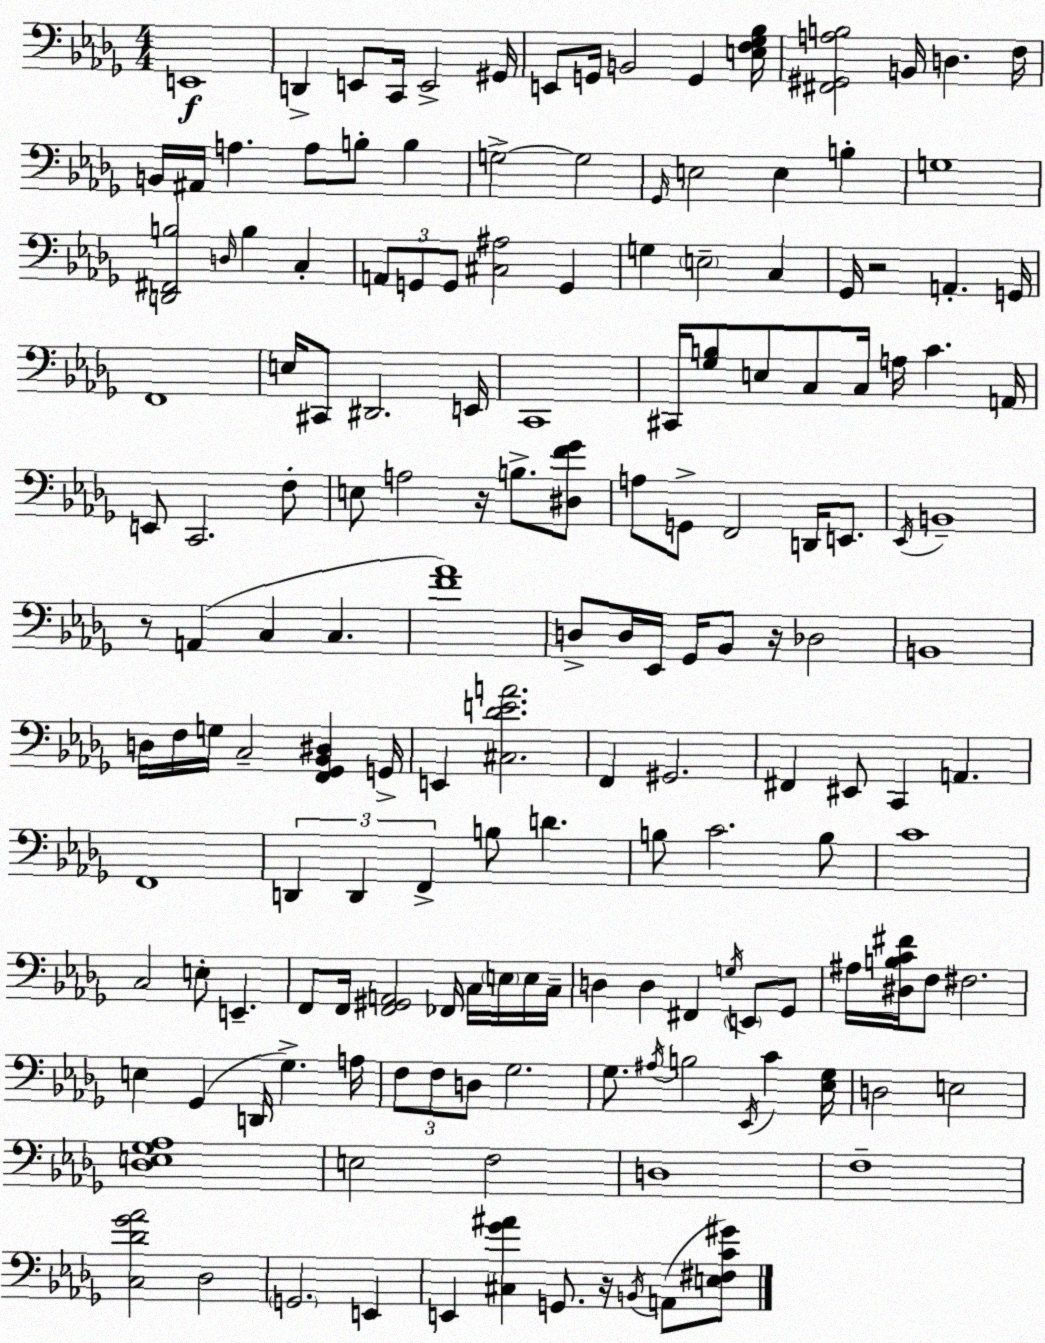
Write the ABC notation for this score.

X:1
T:
M:4/4
L:1/8
K:Bbm clef=bass
!f!=E,,8 | !accent!=D,,2 =E,, C,,/2 !accent!=E,,4 ^G,,/2 | =E,, =G,,/2 =B,,4 =G,,2 [=E,F,_G,_B,]/2 | [^F,,^G,,=A,=B,]4 =B,,/2 =D,3 =F,/2 |
=B,,/2 ^A,,/2 =A,3 =A, .=B, =B,2 | !accent!=G,4- =G,4 | {G,,/2} =E,4 =E,2 .=B,2 | =G,8 |
[=D,,^F,,=B,]4 {=D,/2} =B,2 .C,2 | (3=A,, =G,, =G,, [^C,^A,]4 =G,,2 | =G,2 !tenuto!=E,4 C,2 | G,,/2 z4 .=A,,3 =G,,/2 |
F,,8 | =E,/2 ^C,, ^D,,6 =E,,/2 | C,,8 | ^C,,/2 [G,=B,] =E, =C, =C,/2 =A,/2 =C3 =A,,/2 |
=E,, C,,6 .F, | =E, =A,4 z/2 !accent!=B,3/2 [^D,FG] | =A, !accent!=G,, F,,4 =D,,/2 =E,,3/2 | {/E,,/2} !tenuto!=B,,8 |
z (=A,,2 C,2 C,3 | [FA]8) | !accent!=D, =D,/2 E,,/2 G,,/2 B,, z/2 _D,4 | =B,,8 |
=D,/2 F,/2 =G,/2 !tenuto!C,4 [F,,_G,,B,,^D,]2 !accent!=G,,/2 | =E,,2 [^C,D=E=A]6 | F,,2 ^G,,6 | ^F,,2 ^E,, C,,2 =A,,3 |
F,,8 | (3=D,,2 =D,,2 !accent!F,,2 =B, =D3 | =B, C6 =B, | C8 |
C,4 .=E, !tenuto!=E,,3 | F,, F,,/2 [F,,^G,,=A,,]4 _F,,/2 C,/2 =E,/2 =E,/2 !tenuto!C,/2 | =D,2 =D,2 ^F,,2 {/=G,/2} =E,, _G,, | ^A,/2 [^D,=B,C^F]/2 =F, ^F,6 |
=E,2 (G,,2 =D,,/2 !accent!G,3) =A,/2 | (3F, F, =D, G,6 | G,3/2 {/^A,/2} =B,4 {/E,,/2} C2 [E,G,]/2 | =D,4 =E,4 |
[D,=E,G,A,]8 | =E,4 F,4 | =D,8 | !tenuto!F,8 |
[C,DGA]4 D,4 | =G,,6 =E,,2 | =E,,2 [^C,G^A]2 =G,,3/2 z/2 {/=B,,/2} (=A,, [=E,^F,=C^G]) |]